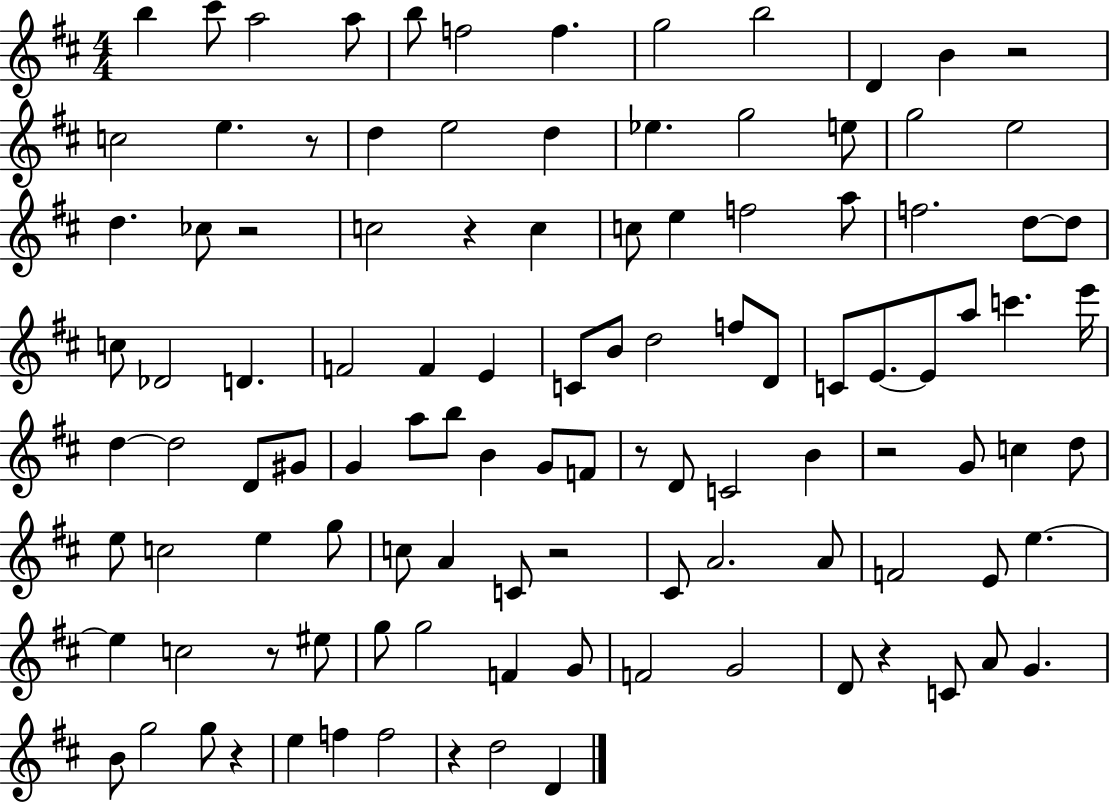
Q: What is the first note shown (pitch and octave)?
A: B5